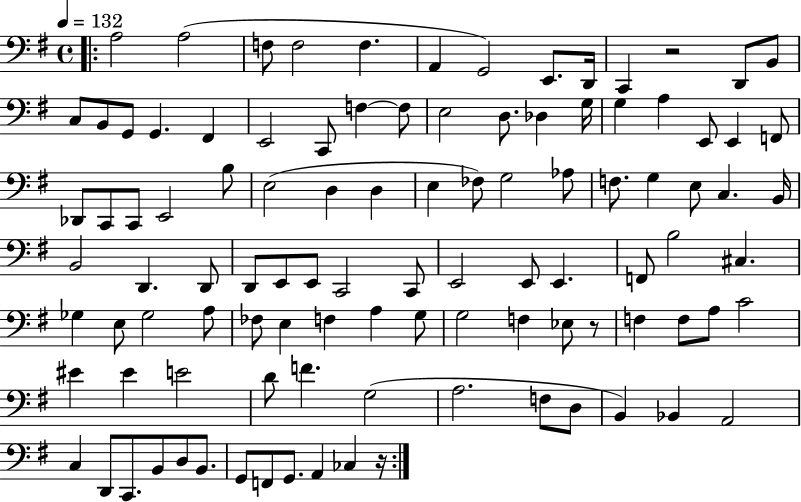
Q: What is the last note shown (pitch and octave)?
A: Cb3